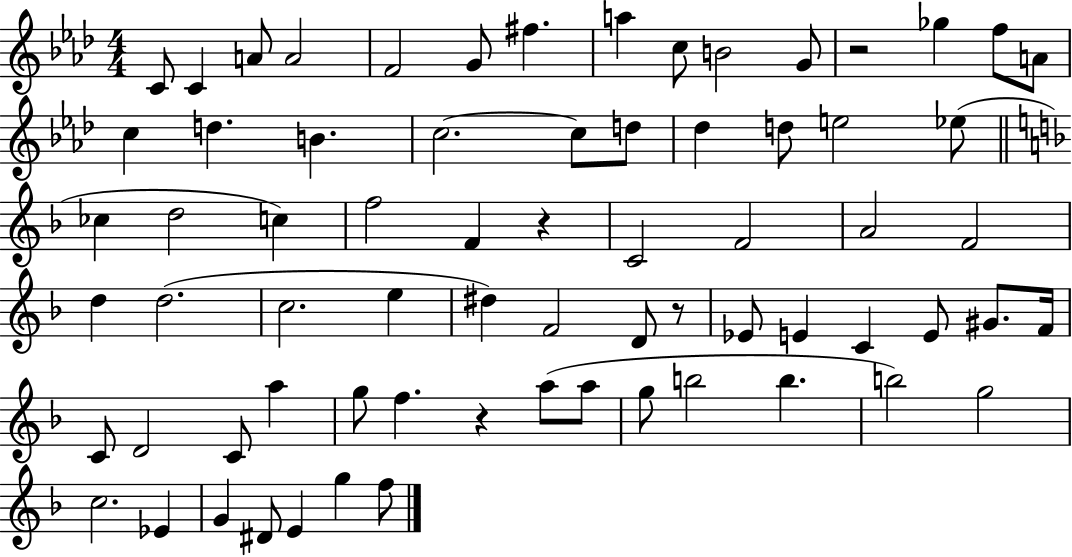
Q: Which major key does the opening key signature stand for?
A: Ab major